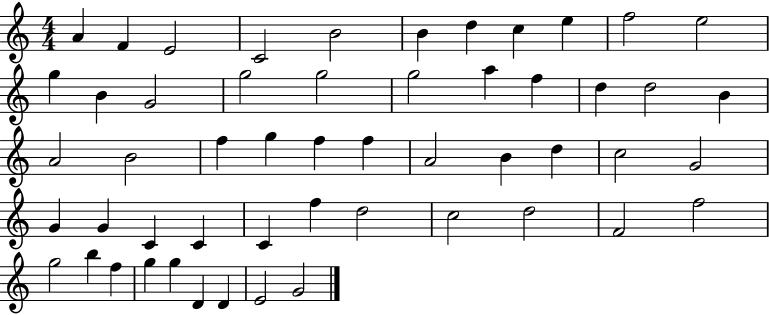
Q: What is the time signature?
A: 4/4